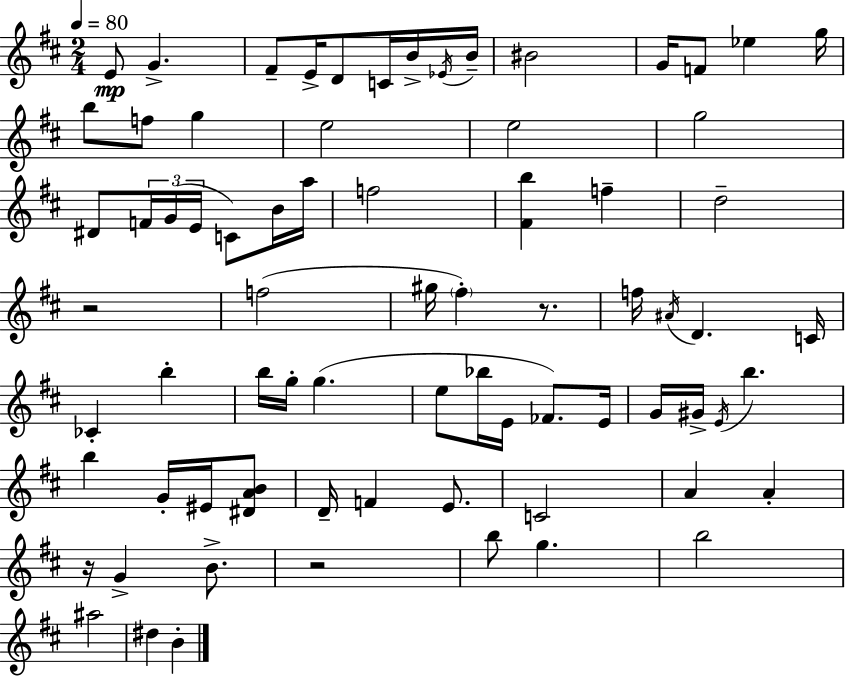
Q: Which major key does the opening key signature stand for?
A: D major